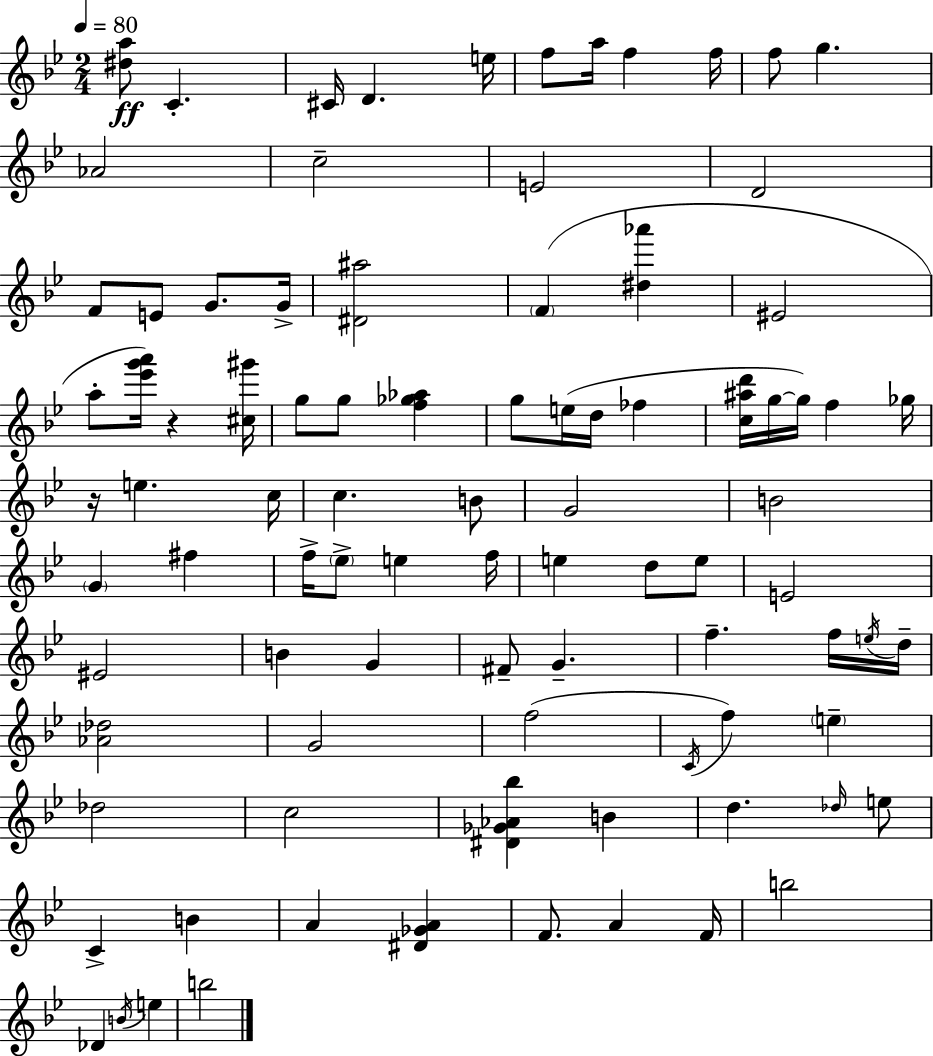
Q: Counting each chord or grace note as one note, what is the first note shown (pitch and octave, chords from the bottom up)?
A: [D#5,A5]